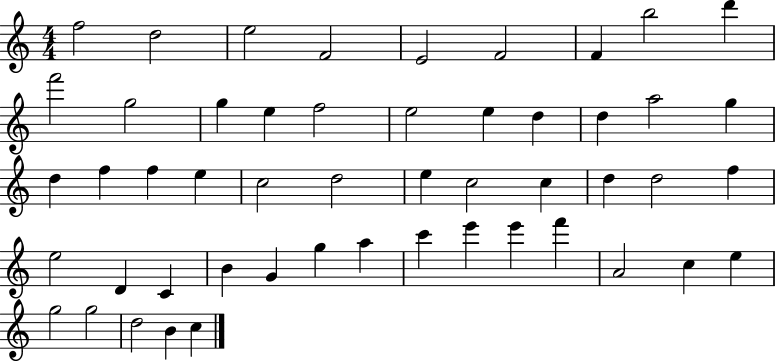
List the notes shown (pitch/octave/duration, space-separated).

F5/h D5/h E5/h F4/h E4/h F4/h F4/q B5/h D6/q F6/h G5/h G5/q E5/q F5/h E5/h E5/q D5/q D5/q A5/h G5/q D5/q F5/q F5/q E5/q C5/h D5/h E5/q C5/h C5/q D5/q D5/h F5/q E5/h D4/q C4/q B4/q G4/q G5/q A5/q C6/q E6/q E6/q F6/q A4/h C5/q E5/q G5/h G5/h D5/h B4/q C5/q